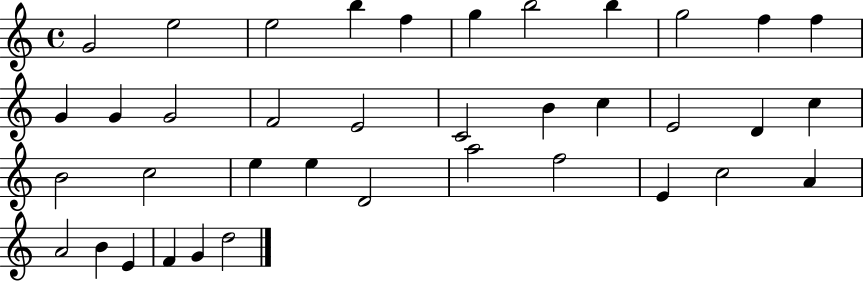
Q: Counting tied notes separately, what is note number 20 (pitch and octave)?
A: E4